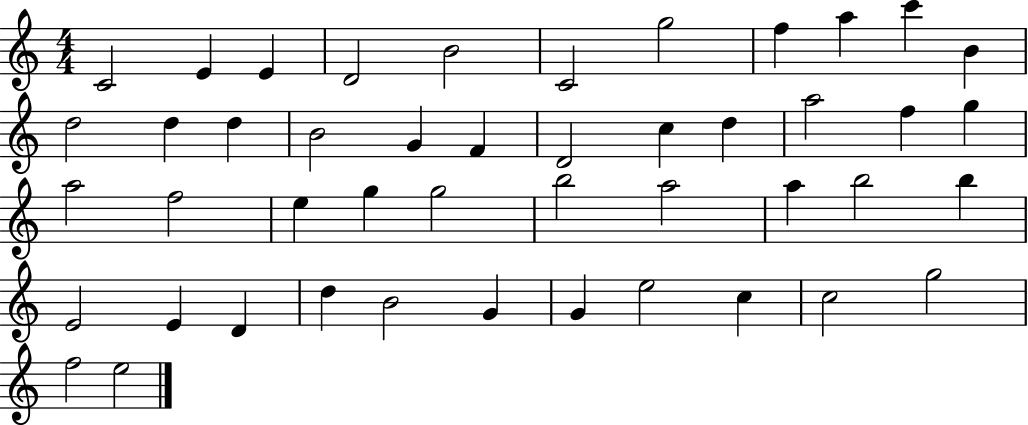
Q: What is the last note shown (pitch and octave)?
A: E5